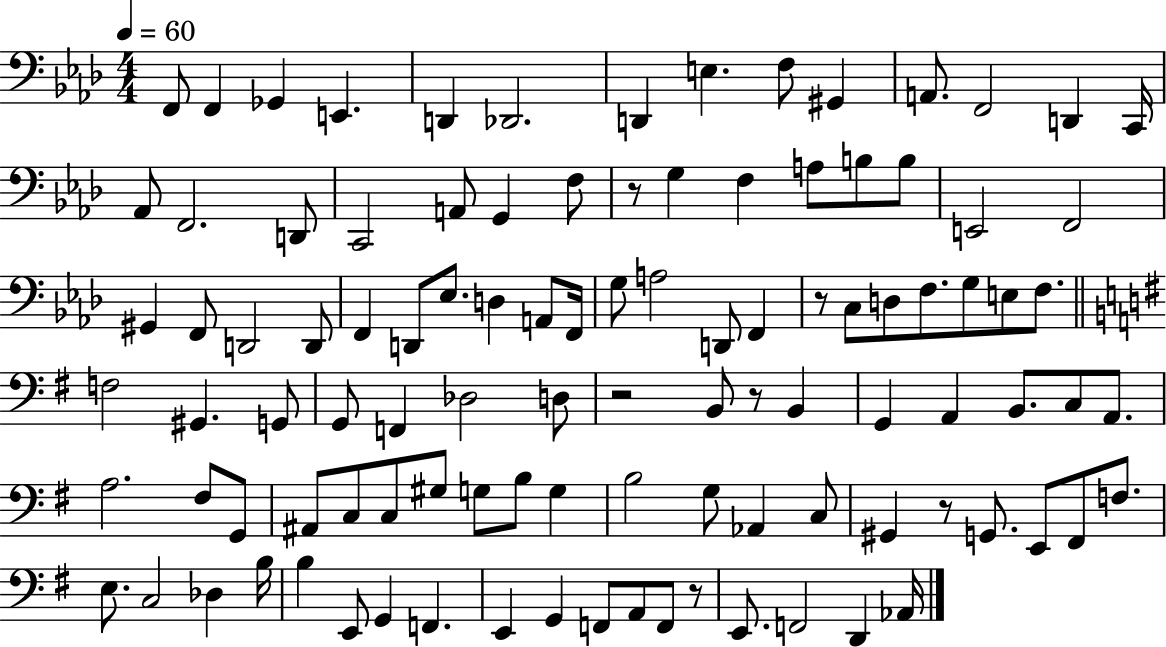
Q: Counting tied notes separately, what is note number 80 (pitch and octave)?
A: F#2